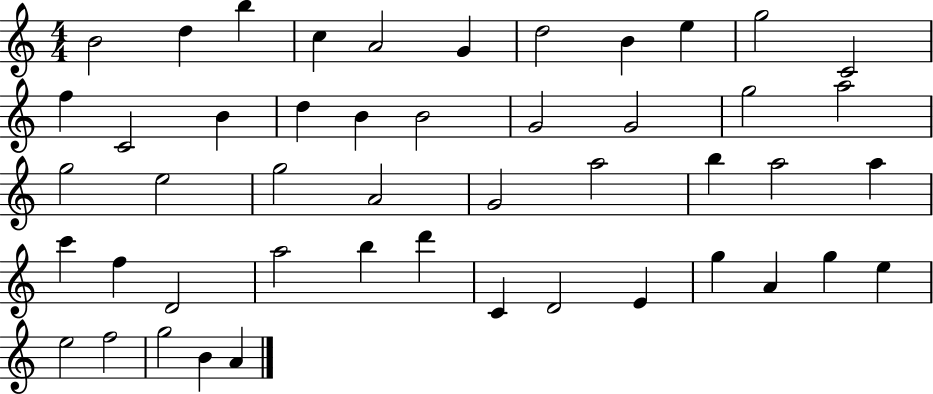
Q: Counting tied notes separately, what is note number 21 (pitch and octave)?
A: A5